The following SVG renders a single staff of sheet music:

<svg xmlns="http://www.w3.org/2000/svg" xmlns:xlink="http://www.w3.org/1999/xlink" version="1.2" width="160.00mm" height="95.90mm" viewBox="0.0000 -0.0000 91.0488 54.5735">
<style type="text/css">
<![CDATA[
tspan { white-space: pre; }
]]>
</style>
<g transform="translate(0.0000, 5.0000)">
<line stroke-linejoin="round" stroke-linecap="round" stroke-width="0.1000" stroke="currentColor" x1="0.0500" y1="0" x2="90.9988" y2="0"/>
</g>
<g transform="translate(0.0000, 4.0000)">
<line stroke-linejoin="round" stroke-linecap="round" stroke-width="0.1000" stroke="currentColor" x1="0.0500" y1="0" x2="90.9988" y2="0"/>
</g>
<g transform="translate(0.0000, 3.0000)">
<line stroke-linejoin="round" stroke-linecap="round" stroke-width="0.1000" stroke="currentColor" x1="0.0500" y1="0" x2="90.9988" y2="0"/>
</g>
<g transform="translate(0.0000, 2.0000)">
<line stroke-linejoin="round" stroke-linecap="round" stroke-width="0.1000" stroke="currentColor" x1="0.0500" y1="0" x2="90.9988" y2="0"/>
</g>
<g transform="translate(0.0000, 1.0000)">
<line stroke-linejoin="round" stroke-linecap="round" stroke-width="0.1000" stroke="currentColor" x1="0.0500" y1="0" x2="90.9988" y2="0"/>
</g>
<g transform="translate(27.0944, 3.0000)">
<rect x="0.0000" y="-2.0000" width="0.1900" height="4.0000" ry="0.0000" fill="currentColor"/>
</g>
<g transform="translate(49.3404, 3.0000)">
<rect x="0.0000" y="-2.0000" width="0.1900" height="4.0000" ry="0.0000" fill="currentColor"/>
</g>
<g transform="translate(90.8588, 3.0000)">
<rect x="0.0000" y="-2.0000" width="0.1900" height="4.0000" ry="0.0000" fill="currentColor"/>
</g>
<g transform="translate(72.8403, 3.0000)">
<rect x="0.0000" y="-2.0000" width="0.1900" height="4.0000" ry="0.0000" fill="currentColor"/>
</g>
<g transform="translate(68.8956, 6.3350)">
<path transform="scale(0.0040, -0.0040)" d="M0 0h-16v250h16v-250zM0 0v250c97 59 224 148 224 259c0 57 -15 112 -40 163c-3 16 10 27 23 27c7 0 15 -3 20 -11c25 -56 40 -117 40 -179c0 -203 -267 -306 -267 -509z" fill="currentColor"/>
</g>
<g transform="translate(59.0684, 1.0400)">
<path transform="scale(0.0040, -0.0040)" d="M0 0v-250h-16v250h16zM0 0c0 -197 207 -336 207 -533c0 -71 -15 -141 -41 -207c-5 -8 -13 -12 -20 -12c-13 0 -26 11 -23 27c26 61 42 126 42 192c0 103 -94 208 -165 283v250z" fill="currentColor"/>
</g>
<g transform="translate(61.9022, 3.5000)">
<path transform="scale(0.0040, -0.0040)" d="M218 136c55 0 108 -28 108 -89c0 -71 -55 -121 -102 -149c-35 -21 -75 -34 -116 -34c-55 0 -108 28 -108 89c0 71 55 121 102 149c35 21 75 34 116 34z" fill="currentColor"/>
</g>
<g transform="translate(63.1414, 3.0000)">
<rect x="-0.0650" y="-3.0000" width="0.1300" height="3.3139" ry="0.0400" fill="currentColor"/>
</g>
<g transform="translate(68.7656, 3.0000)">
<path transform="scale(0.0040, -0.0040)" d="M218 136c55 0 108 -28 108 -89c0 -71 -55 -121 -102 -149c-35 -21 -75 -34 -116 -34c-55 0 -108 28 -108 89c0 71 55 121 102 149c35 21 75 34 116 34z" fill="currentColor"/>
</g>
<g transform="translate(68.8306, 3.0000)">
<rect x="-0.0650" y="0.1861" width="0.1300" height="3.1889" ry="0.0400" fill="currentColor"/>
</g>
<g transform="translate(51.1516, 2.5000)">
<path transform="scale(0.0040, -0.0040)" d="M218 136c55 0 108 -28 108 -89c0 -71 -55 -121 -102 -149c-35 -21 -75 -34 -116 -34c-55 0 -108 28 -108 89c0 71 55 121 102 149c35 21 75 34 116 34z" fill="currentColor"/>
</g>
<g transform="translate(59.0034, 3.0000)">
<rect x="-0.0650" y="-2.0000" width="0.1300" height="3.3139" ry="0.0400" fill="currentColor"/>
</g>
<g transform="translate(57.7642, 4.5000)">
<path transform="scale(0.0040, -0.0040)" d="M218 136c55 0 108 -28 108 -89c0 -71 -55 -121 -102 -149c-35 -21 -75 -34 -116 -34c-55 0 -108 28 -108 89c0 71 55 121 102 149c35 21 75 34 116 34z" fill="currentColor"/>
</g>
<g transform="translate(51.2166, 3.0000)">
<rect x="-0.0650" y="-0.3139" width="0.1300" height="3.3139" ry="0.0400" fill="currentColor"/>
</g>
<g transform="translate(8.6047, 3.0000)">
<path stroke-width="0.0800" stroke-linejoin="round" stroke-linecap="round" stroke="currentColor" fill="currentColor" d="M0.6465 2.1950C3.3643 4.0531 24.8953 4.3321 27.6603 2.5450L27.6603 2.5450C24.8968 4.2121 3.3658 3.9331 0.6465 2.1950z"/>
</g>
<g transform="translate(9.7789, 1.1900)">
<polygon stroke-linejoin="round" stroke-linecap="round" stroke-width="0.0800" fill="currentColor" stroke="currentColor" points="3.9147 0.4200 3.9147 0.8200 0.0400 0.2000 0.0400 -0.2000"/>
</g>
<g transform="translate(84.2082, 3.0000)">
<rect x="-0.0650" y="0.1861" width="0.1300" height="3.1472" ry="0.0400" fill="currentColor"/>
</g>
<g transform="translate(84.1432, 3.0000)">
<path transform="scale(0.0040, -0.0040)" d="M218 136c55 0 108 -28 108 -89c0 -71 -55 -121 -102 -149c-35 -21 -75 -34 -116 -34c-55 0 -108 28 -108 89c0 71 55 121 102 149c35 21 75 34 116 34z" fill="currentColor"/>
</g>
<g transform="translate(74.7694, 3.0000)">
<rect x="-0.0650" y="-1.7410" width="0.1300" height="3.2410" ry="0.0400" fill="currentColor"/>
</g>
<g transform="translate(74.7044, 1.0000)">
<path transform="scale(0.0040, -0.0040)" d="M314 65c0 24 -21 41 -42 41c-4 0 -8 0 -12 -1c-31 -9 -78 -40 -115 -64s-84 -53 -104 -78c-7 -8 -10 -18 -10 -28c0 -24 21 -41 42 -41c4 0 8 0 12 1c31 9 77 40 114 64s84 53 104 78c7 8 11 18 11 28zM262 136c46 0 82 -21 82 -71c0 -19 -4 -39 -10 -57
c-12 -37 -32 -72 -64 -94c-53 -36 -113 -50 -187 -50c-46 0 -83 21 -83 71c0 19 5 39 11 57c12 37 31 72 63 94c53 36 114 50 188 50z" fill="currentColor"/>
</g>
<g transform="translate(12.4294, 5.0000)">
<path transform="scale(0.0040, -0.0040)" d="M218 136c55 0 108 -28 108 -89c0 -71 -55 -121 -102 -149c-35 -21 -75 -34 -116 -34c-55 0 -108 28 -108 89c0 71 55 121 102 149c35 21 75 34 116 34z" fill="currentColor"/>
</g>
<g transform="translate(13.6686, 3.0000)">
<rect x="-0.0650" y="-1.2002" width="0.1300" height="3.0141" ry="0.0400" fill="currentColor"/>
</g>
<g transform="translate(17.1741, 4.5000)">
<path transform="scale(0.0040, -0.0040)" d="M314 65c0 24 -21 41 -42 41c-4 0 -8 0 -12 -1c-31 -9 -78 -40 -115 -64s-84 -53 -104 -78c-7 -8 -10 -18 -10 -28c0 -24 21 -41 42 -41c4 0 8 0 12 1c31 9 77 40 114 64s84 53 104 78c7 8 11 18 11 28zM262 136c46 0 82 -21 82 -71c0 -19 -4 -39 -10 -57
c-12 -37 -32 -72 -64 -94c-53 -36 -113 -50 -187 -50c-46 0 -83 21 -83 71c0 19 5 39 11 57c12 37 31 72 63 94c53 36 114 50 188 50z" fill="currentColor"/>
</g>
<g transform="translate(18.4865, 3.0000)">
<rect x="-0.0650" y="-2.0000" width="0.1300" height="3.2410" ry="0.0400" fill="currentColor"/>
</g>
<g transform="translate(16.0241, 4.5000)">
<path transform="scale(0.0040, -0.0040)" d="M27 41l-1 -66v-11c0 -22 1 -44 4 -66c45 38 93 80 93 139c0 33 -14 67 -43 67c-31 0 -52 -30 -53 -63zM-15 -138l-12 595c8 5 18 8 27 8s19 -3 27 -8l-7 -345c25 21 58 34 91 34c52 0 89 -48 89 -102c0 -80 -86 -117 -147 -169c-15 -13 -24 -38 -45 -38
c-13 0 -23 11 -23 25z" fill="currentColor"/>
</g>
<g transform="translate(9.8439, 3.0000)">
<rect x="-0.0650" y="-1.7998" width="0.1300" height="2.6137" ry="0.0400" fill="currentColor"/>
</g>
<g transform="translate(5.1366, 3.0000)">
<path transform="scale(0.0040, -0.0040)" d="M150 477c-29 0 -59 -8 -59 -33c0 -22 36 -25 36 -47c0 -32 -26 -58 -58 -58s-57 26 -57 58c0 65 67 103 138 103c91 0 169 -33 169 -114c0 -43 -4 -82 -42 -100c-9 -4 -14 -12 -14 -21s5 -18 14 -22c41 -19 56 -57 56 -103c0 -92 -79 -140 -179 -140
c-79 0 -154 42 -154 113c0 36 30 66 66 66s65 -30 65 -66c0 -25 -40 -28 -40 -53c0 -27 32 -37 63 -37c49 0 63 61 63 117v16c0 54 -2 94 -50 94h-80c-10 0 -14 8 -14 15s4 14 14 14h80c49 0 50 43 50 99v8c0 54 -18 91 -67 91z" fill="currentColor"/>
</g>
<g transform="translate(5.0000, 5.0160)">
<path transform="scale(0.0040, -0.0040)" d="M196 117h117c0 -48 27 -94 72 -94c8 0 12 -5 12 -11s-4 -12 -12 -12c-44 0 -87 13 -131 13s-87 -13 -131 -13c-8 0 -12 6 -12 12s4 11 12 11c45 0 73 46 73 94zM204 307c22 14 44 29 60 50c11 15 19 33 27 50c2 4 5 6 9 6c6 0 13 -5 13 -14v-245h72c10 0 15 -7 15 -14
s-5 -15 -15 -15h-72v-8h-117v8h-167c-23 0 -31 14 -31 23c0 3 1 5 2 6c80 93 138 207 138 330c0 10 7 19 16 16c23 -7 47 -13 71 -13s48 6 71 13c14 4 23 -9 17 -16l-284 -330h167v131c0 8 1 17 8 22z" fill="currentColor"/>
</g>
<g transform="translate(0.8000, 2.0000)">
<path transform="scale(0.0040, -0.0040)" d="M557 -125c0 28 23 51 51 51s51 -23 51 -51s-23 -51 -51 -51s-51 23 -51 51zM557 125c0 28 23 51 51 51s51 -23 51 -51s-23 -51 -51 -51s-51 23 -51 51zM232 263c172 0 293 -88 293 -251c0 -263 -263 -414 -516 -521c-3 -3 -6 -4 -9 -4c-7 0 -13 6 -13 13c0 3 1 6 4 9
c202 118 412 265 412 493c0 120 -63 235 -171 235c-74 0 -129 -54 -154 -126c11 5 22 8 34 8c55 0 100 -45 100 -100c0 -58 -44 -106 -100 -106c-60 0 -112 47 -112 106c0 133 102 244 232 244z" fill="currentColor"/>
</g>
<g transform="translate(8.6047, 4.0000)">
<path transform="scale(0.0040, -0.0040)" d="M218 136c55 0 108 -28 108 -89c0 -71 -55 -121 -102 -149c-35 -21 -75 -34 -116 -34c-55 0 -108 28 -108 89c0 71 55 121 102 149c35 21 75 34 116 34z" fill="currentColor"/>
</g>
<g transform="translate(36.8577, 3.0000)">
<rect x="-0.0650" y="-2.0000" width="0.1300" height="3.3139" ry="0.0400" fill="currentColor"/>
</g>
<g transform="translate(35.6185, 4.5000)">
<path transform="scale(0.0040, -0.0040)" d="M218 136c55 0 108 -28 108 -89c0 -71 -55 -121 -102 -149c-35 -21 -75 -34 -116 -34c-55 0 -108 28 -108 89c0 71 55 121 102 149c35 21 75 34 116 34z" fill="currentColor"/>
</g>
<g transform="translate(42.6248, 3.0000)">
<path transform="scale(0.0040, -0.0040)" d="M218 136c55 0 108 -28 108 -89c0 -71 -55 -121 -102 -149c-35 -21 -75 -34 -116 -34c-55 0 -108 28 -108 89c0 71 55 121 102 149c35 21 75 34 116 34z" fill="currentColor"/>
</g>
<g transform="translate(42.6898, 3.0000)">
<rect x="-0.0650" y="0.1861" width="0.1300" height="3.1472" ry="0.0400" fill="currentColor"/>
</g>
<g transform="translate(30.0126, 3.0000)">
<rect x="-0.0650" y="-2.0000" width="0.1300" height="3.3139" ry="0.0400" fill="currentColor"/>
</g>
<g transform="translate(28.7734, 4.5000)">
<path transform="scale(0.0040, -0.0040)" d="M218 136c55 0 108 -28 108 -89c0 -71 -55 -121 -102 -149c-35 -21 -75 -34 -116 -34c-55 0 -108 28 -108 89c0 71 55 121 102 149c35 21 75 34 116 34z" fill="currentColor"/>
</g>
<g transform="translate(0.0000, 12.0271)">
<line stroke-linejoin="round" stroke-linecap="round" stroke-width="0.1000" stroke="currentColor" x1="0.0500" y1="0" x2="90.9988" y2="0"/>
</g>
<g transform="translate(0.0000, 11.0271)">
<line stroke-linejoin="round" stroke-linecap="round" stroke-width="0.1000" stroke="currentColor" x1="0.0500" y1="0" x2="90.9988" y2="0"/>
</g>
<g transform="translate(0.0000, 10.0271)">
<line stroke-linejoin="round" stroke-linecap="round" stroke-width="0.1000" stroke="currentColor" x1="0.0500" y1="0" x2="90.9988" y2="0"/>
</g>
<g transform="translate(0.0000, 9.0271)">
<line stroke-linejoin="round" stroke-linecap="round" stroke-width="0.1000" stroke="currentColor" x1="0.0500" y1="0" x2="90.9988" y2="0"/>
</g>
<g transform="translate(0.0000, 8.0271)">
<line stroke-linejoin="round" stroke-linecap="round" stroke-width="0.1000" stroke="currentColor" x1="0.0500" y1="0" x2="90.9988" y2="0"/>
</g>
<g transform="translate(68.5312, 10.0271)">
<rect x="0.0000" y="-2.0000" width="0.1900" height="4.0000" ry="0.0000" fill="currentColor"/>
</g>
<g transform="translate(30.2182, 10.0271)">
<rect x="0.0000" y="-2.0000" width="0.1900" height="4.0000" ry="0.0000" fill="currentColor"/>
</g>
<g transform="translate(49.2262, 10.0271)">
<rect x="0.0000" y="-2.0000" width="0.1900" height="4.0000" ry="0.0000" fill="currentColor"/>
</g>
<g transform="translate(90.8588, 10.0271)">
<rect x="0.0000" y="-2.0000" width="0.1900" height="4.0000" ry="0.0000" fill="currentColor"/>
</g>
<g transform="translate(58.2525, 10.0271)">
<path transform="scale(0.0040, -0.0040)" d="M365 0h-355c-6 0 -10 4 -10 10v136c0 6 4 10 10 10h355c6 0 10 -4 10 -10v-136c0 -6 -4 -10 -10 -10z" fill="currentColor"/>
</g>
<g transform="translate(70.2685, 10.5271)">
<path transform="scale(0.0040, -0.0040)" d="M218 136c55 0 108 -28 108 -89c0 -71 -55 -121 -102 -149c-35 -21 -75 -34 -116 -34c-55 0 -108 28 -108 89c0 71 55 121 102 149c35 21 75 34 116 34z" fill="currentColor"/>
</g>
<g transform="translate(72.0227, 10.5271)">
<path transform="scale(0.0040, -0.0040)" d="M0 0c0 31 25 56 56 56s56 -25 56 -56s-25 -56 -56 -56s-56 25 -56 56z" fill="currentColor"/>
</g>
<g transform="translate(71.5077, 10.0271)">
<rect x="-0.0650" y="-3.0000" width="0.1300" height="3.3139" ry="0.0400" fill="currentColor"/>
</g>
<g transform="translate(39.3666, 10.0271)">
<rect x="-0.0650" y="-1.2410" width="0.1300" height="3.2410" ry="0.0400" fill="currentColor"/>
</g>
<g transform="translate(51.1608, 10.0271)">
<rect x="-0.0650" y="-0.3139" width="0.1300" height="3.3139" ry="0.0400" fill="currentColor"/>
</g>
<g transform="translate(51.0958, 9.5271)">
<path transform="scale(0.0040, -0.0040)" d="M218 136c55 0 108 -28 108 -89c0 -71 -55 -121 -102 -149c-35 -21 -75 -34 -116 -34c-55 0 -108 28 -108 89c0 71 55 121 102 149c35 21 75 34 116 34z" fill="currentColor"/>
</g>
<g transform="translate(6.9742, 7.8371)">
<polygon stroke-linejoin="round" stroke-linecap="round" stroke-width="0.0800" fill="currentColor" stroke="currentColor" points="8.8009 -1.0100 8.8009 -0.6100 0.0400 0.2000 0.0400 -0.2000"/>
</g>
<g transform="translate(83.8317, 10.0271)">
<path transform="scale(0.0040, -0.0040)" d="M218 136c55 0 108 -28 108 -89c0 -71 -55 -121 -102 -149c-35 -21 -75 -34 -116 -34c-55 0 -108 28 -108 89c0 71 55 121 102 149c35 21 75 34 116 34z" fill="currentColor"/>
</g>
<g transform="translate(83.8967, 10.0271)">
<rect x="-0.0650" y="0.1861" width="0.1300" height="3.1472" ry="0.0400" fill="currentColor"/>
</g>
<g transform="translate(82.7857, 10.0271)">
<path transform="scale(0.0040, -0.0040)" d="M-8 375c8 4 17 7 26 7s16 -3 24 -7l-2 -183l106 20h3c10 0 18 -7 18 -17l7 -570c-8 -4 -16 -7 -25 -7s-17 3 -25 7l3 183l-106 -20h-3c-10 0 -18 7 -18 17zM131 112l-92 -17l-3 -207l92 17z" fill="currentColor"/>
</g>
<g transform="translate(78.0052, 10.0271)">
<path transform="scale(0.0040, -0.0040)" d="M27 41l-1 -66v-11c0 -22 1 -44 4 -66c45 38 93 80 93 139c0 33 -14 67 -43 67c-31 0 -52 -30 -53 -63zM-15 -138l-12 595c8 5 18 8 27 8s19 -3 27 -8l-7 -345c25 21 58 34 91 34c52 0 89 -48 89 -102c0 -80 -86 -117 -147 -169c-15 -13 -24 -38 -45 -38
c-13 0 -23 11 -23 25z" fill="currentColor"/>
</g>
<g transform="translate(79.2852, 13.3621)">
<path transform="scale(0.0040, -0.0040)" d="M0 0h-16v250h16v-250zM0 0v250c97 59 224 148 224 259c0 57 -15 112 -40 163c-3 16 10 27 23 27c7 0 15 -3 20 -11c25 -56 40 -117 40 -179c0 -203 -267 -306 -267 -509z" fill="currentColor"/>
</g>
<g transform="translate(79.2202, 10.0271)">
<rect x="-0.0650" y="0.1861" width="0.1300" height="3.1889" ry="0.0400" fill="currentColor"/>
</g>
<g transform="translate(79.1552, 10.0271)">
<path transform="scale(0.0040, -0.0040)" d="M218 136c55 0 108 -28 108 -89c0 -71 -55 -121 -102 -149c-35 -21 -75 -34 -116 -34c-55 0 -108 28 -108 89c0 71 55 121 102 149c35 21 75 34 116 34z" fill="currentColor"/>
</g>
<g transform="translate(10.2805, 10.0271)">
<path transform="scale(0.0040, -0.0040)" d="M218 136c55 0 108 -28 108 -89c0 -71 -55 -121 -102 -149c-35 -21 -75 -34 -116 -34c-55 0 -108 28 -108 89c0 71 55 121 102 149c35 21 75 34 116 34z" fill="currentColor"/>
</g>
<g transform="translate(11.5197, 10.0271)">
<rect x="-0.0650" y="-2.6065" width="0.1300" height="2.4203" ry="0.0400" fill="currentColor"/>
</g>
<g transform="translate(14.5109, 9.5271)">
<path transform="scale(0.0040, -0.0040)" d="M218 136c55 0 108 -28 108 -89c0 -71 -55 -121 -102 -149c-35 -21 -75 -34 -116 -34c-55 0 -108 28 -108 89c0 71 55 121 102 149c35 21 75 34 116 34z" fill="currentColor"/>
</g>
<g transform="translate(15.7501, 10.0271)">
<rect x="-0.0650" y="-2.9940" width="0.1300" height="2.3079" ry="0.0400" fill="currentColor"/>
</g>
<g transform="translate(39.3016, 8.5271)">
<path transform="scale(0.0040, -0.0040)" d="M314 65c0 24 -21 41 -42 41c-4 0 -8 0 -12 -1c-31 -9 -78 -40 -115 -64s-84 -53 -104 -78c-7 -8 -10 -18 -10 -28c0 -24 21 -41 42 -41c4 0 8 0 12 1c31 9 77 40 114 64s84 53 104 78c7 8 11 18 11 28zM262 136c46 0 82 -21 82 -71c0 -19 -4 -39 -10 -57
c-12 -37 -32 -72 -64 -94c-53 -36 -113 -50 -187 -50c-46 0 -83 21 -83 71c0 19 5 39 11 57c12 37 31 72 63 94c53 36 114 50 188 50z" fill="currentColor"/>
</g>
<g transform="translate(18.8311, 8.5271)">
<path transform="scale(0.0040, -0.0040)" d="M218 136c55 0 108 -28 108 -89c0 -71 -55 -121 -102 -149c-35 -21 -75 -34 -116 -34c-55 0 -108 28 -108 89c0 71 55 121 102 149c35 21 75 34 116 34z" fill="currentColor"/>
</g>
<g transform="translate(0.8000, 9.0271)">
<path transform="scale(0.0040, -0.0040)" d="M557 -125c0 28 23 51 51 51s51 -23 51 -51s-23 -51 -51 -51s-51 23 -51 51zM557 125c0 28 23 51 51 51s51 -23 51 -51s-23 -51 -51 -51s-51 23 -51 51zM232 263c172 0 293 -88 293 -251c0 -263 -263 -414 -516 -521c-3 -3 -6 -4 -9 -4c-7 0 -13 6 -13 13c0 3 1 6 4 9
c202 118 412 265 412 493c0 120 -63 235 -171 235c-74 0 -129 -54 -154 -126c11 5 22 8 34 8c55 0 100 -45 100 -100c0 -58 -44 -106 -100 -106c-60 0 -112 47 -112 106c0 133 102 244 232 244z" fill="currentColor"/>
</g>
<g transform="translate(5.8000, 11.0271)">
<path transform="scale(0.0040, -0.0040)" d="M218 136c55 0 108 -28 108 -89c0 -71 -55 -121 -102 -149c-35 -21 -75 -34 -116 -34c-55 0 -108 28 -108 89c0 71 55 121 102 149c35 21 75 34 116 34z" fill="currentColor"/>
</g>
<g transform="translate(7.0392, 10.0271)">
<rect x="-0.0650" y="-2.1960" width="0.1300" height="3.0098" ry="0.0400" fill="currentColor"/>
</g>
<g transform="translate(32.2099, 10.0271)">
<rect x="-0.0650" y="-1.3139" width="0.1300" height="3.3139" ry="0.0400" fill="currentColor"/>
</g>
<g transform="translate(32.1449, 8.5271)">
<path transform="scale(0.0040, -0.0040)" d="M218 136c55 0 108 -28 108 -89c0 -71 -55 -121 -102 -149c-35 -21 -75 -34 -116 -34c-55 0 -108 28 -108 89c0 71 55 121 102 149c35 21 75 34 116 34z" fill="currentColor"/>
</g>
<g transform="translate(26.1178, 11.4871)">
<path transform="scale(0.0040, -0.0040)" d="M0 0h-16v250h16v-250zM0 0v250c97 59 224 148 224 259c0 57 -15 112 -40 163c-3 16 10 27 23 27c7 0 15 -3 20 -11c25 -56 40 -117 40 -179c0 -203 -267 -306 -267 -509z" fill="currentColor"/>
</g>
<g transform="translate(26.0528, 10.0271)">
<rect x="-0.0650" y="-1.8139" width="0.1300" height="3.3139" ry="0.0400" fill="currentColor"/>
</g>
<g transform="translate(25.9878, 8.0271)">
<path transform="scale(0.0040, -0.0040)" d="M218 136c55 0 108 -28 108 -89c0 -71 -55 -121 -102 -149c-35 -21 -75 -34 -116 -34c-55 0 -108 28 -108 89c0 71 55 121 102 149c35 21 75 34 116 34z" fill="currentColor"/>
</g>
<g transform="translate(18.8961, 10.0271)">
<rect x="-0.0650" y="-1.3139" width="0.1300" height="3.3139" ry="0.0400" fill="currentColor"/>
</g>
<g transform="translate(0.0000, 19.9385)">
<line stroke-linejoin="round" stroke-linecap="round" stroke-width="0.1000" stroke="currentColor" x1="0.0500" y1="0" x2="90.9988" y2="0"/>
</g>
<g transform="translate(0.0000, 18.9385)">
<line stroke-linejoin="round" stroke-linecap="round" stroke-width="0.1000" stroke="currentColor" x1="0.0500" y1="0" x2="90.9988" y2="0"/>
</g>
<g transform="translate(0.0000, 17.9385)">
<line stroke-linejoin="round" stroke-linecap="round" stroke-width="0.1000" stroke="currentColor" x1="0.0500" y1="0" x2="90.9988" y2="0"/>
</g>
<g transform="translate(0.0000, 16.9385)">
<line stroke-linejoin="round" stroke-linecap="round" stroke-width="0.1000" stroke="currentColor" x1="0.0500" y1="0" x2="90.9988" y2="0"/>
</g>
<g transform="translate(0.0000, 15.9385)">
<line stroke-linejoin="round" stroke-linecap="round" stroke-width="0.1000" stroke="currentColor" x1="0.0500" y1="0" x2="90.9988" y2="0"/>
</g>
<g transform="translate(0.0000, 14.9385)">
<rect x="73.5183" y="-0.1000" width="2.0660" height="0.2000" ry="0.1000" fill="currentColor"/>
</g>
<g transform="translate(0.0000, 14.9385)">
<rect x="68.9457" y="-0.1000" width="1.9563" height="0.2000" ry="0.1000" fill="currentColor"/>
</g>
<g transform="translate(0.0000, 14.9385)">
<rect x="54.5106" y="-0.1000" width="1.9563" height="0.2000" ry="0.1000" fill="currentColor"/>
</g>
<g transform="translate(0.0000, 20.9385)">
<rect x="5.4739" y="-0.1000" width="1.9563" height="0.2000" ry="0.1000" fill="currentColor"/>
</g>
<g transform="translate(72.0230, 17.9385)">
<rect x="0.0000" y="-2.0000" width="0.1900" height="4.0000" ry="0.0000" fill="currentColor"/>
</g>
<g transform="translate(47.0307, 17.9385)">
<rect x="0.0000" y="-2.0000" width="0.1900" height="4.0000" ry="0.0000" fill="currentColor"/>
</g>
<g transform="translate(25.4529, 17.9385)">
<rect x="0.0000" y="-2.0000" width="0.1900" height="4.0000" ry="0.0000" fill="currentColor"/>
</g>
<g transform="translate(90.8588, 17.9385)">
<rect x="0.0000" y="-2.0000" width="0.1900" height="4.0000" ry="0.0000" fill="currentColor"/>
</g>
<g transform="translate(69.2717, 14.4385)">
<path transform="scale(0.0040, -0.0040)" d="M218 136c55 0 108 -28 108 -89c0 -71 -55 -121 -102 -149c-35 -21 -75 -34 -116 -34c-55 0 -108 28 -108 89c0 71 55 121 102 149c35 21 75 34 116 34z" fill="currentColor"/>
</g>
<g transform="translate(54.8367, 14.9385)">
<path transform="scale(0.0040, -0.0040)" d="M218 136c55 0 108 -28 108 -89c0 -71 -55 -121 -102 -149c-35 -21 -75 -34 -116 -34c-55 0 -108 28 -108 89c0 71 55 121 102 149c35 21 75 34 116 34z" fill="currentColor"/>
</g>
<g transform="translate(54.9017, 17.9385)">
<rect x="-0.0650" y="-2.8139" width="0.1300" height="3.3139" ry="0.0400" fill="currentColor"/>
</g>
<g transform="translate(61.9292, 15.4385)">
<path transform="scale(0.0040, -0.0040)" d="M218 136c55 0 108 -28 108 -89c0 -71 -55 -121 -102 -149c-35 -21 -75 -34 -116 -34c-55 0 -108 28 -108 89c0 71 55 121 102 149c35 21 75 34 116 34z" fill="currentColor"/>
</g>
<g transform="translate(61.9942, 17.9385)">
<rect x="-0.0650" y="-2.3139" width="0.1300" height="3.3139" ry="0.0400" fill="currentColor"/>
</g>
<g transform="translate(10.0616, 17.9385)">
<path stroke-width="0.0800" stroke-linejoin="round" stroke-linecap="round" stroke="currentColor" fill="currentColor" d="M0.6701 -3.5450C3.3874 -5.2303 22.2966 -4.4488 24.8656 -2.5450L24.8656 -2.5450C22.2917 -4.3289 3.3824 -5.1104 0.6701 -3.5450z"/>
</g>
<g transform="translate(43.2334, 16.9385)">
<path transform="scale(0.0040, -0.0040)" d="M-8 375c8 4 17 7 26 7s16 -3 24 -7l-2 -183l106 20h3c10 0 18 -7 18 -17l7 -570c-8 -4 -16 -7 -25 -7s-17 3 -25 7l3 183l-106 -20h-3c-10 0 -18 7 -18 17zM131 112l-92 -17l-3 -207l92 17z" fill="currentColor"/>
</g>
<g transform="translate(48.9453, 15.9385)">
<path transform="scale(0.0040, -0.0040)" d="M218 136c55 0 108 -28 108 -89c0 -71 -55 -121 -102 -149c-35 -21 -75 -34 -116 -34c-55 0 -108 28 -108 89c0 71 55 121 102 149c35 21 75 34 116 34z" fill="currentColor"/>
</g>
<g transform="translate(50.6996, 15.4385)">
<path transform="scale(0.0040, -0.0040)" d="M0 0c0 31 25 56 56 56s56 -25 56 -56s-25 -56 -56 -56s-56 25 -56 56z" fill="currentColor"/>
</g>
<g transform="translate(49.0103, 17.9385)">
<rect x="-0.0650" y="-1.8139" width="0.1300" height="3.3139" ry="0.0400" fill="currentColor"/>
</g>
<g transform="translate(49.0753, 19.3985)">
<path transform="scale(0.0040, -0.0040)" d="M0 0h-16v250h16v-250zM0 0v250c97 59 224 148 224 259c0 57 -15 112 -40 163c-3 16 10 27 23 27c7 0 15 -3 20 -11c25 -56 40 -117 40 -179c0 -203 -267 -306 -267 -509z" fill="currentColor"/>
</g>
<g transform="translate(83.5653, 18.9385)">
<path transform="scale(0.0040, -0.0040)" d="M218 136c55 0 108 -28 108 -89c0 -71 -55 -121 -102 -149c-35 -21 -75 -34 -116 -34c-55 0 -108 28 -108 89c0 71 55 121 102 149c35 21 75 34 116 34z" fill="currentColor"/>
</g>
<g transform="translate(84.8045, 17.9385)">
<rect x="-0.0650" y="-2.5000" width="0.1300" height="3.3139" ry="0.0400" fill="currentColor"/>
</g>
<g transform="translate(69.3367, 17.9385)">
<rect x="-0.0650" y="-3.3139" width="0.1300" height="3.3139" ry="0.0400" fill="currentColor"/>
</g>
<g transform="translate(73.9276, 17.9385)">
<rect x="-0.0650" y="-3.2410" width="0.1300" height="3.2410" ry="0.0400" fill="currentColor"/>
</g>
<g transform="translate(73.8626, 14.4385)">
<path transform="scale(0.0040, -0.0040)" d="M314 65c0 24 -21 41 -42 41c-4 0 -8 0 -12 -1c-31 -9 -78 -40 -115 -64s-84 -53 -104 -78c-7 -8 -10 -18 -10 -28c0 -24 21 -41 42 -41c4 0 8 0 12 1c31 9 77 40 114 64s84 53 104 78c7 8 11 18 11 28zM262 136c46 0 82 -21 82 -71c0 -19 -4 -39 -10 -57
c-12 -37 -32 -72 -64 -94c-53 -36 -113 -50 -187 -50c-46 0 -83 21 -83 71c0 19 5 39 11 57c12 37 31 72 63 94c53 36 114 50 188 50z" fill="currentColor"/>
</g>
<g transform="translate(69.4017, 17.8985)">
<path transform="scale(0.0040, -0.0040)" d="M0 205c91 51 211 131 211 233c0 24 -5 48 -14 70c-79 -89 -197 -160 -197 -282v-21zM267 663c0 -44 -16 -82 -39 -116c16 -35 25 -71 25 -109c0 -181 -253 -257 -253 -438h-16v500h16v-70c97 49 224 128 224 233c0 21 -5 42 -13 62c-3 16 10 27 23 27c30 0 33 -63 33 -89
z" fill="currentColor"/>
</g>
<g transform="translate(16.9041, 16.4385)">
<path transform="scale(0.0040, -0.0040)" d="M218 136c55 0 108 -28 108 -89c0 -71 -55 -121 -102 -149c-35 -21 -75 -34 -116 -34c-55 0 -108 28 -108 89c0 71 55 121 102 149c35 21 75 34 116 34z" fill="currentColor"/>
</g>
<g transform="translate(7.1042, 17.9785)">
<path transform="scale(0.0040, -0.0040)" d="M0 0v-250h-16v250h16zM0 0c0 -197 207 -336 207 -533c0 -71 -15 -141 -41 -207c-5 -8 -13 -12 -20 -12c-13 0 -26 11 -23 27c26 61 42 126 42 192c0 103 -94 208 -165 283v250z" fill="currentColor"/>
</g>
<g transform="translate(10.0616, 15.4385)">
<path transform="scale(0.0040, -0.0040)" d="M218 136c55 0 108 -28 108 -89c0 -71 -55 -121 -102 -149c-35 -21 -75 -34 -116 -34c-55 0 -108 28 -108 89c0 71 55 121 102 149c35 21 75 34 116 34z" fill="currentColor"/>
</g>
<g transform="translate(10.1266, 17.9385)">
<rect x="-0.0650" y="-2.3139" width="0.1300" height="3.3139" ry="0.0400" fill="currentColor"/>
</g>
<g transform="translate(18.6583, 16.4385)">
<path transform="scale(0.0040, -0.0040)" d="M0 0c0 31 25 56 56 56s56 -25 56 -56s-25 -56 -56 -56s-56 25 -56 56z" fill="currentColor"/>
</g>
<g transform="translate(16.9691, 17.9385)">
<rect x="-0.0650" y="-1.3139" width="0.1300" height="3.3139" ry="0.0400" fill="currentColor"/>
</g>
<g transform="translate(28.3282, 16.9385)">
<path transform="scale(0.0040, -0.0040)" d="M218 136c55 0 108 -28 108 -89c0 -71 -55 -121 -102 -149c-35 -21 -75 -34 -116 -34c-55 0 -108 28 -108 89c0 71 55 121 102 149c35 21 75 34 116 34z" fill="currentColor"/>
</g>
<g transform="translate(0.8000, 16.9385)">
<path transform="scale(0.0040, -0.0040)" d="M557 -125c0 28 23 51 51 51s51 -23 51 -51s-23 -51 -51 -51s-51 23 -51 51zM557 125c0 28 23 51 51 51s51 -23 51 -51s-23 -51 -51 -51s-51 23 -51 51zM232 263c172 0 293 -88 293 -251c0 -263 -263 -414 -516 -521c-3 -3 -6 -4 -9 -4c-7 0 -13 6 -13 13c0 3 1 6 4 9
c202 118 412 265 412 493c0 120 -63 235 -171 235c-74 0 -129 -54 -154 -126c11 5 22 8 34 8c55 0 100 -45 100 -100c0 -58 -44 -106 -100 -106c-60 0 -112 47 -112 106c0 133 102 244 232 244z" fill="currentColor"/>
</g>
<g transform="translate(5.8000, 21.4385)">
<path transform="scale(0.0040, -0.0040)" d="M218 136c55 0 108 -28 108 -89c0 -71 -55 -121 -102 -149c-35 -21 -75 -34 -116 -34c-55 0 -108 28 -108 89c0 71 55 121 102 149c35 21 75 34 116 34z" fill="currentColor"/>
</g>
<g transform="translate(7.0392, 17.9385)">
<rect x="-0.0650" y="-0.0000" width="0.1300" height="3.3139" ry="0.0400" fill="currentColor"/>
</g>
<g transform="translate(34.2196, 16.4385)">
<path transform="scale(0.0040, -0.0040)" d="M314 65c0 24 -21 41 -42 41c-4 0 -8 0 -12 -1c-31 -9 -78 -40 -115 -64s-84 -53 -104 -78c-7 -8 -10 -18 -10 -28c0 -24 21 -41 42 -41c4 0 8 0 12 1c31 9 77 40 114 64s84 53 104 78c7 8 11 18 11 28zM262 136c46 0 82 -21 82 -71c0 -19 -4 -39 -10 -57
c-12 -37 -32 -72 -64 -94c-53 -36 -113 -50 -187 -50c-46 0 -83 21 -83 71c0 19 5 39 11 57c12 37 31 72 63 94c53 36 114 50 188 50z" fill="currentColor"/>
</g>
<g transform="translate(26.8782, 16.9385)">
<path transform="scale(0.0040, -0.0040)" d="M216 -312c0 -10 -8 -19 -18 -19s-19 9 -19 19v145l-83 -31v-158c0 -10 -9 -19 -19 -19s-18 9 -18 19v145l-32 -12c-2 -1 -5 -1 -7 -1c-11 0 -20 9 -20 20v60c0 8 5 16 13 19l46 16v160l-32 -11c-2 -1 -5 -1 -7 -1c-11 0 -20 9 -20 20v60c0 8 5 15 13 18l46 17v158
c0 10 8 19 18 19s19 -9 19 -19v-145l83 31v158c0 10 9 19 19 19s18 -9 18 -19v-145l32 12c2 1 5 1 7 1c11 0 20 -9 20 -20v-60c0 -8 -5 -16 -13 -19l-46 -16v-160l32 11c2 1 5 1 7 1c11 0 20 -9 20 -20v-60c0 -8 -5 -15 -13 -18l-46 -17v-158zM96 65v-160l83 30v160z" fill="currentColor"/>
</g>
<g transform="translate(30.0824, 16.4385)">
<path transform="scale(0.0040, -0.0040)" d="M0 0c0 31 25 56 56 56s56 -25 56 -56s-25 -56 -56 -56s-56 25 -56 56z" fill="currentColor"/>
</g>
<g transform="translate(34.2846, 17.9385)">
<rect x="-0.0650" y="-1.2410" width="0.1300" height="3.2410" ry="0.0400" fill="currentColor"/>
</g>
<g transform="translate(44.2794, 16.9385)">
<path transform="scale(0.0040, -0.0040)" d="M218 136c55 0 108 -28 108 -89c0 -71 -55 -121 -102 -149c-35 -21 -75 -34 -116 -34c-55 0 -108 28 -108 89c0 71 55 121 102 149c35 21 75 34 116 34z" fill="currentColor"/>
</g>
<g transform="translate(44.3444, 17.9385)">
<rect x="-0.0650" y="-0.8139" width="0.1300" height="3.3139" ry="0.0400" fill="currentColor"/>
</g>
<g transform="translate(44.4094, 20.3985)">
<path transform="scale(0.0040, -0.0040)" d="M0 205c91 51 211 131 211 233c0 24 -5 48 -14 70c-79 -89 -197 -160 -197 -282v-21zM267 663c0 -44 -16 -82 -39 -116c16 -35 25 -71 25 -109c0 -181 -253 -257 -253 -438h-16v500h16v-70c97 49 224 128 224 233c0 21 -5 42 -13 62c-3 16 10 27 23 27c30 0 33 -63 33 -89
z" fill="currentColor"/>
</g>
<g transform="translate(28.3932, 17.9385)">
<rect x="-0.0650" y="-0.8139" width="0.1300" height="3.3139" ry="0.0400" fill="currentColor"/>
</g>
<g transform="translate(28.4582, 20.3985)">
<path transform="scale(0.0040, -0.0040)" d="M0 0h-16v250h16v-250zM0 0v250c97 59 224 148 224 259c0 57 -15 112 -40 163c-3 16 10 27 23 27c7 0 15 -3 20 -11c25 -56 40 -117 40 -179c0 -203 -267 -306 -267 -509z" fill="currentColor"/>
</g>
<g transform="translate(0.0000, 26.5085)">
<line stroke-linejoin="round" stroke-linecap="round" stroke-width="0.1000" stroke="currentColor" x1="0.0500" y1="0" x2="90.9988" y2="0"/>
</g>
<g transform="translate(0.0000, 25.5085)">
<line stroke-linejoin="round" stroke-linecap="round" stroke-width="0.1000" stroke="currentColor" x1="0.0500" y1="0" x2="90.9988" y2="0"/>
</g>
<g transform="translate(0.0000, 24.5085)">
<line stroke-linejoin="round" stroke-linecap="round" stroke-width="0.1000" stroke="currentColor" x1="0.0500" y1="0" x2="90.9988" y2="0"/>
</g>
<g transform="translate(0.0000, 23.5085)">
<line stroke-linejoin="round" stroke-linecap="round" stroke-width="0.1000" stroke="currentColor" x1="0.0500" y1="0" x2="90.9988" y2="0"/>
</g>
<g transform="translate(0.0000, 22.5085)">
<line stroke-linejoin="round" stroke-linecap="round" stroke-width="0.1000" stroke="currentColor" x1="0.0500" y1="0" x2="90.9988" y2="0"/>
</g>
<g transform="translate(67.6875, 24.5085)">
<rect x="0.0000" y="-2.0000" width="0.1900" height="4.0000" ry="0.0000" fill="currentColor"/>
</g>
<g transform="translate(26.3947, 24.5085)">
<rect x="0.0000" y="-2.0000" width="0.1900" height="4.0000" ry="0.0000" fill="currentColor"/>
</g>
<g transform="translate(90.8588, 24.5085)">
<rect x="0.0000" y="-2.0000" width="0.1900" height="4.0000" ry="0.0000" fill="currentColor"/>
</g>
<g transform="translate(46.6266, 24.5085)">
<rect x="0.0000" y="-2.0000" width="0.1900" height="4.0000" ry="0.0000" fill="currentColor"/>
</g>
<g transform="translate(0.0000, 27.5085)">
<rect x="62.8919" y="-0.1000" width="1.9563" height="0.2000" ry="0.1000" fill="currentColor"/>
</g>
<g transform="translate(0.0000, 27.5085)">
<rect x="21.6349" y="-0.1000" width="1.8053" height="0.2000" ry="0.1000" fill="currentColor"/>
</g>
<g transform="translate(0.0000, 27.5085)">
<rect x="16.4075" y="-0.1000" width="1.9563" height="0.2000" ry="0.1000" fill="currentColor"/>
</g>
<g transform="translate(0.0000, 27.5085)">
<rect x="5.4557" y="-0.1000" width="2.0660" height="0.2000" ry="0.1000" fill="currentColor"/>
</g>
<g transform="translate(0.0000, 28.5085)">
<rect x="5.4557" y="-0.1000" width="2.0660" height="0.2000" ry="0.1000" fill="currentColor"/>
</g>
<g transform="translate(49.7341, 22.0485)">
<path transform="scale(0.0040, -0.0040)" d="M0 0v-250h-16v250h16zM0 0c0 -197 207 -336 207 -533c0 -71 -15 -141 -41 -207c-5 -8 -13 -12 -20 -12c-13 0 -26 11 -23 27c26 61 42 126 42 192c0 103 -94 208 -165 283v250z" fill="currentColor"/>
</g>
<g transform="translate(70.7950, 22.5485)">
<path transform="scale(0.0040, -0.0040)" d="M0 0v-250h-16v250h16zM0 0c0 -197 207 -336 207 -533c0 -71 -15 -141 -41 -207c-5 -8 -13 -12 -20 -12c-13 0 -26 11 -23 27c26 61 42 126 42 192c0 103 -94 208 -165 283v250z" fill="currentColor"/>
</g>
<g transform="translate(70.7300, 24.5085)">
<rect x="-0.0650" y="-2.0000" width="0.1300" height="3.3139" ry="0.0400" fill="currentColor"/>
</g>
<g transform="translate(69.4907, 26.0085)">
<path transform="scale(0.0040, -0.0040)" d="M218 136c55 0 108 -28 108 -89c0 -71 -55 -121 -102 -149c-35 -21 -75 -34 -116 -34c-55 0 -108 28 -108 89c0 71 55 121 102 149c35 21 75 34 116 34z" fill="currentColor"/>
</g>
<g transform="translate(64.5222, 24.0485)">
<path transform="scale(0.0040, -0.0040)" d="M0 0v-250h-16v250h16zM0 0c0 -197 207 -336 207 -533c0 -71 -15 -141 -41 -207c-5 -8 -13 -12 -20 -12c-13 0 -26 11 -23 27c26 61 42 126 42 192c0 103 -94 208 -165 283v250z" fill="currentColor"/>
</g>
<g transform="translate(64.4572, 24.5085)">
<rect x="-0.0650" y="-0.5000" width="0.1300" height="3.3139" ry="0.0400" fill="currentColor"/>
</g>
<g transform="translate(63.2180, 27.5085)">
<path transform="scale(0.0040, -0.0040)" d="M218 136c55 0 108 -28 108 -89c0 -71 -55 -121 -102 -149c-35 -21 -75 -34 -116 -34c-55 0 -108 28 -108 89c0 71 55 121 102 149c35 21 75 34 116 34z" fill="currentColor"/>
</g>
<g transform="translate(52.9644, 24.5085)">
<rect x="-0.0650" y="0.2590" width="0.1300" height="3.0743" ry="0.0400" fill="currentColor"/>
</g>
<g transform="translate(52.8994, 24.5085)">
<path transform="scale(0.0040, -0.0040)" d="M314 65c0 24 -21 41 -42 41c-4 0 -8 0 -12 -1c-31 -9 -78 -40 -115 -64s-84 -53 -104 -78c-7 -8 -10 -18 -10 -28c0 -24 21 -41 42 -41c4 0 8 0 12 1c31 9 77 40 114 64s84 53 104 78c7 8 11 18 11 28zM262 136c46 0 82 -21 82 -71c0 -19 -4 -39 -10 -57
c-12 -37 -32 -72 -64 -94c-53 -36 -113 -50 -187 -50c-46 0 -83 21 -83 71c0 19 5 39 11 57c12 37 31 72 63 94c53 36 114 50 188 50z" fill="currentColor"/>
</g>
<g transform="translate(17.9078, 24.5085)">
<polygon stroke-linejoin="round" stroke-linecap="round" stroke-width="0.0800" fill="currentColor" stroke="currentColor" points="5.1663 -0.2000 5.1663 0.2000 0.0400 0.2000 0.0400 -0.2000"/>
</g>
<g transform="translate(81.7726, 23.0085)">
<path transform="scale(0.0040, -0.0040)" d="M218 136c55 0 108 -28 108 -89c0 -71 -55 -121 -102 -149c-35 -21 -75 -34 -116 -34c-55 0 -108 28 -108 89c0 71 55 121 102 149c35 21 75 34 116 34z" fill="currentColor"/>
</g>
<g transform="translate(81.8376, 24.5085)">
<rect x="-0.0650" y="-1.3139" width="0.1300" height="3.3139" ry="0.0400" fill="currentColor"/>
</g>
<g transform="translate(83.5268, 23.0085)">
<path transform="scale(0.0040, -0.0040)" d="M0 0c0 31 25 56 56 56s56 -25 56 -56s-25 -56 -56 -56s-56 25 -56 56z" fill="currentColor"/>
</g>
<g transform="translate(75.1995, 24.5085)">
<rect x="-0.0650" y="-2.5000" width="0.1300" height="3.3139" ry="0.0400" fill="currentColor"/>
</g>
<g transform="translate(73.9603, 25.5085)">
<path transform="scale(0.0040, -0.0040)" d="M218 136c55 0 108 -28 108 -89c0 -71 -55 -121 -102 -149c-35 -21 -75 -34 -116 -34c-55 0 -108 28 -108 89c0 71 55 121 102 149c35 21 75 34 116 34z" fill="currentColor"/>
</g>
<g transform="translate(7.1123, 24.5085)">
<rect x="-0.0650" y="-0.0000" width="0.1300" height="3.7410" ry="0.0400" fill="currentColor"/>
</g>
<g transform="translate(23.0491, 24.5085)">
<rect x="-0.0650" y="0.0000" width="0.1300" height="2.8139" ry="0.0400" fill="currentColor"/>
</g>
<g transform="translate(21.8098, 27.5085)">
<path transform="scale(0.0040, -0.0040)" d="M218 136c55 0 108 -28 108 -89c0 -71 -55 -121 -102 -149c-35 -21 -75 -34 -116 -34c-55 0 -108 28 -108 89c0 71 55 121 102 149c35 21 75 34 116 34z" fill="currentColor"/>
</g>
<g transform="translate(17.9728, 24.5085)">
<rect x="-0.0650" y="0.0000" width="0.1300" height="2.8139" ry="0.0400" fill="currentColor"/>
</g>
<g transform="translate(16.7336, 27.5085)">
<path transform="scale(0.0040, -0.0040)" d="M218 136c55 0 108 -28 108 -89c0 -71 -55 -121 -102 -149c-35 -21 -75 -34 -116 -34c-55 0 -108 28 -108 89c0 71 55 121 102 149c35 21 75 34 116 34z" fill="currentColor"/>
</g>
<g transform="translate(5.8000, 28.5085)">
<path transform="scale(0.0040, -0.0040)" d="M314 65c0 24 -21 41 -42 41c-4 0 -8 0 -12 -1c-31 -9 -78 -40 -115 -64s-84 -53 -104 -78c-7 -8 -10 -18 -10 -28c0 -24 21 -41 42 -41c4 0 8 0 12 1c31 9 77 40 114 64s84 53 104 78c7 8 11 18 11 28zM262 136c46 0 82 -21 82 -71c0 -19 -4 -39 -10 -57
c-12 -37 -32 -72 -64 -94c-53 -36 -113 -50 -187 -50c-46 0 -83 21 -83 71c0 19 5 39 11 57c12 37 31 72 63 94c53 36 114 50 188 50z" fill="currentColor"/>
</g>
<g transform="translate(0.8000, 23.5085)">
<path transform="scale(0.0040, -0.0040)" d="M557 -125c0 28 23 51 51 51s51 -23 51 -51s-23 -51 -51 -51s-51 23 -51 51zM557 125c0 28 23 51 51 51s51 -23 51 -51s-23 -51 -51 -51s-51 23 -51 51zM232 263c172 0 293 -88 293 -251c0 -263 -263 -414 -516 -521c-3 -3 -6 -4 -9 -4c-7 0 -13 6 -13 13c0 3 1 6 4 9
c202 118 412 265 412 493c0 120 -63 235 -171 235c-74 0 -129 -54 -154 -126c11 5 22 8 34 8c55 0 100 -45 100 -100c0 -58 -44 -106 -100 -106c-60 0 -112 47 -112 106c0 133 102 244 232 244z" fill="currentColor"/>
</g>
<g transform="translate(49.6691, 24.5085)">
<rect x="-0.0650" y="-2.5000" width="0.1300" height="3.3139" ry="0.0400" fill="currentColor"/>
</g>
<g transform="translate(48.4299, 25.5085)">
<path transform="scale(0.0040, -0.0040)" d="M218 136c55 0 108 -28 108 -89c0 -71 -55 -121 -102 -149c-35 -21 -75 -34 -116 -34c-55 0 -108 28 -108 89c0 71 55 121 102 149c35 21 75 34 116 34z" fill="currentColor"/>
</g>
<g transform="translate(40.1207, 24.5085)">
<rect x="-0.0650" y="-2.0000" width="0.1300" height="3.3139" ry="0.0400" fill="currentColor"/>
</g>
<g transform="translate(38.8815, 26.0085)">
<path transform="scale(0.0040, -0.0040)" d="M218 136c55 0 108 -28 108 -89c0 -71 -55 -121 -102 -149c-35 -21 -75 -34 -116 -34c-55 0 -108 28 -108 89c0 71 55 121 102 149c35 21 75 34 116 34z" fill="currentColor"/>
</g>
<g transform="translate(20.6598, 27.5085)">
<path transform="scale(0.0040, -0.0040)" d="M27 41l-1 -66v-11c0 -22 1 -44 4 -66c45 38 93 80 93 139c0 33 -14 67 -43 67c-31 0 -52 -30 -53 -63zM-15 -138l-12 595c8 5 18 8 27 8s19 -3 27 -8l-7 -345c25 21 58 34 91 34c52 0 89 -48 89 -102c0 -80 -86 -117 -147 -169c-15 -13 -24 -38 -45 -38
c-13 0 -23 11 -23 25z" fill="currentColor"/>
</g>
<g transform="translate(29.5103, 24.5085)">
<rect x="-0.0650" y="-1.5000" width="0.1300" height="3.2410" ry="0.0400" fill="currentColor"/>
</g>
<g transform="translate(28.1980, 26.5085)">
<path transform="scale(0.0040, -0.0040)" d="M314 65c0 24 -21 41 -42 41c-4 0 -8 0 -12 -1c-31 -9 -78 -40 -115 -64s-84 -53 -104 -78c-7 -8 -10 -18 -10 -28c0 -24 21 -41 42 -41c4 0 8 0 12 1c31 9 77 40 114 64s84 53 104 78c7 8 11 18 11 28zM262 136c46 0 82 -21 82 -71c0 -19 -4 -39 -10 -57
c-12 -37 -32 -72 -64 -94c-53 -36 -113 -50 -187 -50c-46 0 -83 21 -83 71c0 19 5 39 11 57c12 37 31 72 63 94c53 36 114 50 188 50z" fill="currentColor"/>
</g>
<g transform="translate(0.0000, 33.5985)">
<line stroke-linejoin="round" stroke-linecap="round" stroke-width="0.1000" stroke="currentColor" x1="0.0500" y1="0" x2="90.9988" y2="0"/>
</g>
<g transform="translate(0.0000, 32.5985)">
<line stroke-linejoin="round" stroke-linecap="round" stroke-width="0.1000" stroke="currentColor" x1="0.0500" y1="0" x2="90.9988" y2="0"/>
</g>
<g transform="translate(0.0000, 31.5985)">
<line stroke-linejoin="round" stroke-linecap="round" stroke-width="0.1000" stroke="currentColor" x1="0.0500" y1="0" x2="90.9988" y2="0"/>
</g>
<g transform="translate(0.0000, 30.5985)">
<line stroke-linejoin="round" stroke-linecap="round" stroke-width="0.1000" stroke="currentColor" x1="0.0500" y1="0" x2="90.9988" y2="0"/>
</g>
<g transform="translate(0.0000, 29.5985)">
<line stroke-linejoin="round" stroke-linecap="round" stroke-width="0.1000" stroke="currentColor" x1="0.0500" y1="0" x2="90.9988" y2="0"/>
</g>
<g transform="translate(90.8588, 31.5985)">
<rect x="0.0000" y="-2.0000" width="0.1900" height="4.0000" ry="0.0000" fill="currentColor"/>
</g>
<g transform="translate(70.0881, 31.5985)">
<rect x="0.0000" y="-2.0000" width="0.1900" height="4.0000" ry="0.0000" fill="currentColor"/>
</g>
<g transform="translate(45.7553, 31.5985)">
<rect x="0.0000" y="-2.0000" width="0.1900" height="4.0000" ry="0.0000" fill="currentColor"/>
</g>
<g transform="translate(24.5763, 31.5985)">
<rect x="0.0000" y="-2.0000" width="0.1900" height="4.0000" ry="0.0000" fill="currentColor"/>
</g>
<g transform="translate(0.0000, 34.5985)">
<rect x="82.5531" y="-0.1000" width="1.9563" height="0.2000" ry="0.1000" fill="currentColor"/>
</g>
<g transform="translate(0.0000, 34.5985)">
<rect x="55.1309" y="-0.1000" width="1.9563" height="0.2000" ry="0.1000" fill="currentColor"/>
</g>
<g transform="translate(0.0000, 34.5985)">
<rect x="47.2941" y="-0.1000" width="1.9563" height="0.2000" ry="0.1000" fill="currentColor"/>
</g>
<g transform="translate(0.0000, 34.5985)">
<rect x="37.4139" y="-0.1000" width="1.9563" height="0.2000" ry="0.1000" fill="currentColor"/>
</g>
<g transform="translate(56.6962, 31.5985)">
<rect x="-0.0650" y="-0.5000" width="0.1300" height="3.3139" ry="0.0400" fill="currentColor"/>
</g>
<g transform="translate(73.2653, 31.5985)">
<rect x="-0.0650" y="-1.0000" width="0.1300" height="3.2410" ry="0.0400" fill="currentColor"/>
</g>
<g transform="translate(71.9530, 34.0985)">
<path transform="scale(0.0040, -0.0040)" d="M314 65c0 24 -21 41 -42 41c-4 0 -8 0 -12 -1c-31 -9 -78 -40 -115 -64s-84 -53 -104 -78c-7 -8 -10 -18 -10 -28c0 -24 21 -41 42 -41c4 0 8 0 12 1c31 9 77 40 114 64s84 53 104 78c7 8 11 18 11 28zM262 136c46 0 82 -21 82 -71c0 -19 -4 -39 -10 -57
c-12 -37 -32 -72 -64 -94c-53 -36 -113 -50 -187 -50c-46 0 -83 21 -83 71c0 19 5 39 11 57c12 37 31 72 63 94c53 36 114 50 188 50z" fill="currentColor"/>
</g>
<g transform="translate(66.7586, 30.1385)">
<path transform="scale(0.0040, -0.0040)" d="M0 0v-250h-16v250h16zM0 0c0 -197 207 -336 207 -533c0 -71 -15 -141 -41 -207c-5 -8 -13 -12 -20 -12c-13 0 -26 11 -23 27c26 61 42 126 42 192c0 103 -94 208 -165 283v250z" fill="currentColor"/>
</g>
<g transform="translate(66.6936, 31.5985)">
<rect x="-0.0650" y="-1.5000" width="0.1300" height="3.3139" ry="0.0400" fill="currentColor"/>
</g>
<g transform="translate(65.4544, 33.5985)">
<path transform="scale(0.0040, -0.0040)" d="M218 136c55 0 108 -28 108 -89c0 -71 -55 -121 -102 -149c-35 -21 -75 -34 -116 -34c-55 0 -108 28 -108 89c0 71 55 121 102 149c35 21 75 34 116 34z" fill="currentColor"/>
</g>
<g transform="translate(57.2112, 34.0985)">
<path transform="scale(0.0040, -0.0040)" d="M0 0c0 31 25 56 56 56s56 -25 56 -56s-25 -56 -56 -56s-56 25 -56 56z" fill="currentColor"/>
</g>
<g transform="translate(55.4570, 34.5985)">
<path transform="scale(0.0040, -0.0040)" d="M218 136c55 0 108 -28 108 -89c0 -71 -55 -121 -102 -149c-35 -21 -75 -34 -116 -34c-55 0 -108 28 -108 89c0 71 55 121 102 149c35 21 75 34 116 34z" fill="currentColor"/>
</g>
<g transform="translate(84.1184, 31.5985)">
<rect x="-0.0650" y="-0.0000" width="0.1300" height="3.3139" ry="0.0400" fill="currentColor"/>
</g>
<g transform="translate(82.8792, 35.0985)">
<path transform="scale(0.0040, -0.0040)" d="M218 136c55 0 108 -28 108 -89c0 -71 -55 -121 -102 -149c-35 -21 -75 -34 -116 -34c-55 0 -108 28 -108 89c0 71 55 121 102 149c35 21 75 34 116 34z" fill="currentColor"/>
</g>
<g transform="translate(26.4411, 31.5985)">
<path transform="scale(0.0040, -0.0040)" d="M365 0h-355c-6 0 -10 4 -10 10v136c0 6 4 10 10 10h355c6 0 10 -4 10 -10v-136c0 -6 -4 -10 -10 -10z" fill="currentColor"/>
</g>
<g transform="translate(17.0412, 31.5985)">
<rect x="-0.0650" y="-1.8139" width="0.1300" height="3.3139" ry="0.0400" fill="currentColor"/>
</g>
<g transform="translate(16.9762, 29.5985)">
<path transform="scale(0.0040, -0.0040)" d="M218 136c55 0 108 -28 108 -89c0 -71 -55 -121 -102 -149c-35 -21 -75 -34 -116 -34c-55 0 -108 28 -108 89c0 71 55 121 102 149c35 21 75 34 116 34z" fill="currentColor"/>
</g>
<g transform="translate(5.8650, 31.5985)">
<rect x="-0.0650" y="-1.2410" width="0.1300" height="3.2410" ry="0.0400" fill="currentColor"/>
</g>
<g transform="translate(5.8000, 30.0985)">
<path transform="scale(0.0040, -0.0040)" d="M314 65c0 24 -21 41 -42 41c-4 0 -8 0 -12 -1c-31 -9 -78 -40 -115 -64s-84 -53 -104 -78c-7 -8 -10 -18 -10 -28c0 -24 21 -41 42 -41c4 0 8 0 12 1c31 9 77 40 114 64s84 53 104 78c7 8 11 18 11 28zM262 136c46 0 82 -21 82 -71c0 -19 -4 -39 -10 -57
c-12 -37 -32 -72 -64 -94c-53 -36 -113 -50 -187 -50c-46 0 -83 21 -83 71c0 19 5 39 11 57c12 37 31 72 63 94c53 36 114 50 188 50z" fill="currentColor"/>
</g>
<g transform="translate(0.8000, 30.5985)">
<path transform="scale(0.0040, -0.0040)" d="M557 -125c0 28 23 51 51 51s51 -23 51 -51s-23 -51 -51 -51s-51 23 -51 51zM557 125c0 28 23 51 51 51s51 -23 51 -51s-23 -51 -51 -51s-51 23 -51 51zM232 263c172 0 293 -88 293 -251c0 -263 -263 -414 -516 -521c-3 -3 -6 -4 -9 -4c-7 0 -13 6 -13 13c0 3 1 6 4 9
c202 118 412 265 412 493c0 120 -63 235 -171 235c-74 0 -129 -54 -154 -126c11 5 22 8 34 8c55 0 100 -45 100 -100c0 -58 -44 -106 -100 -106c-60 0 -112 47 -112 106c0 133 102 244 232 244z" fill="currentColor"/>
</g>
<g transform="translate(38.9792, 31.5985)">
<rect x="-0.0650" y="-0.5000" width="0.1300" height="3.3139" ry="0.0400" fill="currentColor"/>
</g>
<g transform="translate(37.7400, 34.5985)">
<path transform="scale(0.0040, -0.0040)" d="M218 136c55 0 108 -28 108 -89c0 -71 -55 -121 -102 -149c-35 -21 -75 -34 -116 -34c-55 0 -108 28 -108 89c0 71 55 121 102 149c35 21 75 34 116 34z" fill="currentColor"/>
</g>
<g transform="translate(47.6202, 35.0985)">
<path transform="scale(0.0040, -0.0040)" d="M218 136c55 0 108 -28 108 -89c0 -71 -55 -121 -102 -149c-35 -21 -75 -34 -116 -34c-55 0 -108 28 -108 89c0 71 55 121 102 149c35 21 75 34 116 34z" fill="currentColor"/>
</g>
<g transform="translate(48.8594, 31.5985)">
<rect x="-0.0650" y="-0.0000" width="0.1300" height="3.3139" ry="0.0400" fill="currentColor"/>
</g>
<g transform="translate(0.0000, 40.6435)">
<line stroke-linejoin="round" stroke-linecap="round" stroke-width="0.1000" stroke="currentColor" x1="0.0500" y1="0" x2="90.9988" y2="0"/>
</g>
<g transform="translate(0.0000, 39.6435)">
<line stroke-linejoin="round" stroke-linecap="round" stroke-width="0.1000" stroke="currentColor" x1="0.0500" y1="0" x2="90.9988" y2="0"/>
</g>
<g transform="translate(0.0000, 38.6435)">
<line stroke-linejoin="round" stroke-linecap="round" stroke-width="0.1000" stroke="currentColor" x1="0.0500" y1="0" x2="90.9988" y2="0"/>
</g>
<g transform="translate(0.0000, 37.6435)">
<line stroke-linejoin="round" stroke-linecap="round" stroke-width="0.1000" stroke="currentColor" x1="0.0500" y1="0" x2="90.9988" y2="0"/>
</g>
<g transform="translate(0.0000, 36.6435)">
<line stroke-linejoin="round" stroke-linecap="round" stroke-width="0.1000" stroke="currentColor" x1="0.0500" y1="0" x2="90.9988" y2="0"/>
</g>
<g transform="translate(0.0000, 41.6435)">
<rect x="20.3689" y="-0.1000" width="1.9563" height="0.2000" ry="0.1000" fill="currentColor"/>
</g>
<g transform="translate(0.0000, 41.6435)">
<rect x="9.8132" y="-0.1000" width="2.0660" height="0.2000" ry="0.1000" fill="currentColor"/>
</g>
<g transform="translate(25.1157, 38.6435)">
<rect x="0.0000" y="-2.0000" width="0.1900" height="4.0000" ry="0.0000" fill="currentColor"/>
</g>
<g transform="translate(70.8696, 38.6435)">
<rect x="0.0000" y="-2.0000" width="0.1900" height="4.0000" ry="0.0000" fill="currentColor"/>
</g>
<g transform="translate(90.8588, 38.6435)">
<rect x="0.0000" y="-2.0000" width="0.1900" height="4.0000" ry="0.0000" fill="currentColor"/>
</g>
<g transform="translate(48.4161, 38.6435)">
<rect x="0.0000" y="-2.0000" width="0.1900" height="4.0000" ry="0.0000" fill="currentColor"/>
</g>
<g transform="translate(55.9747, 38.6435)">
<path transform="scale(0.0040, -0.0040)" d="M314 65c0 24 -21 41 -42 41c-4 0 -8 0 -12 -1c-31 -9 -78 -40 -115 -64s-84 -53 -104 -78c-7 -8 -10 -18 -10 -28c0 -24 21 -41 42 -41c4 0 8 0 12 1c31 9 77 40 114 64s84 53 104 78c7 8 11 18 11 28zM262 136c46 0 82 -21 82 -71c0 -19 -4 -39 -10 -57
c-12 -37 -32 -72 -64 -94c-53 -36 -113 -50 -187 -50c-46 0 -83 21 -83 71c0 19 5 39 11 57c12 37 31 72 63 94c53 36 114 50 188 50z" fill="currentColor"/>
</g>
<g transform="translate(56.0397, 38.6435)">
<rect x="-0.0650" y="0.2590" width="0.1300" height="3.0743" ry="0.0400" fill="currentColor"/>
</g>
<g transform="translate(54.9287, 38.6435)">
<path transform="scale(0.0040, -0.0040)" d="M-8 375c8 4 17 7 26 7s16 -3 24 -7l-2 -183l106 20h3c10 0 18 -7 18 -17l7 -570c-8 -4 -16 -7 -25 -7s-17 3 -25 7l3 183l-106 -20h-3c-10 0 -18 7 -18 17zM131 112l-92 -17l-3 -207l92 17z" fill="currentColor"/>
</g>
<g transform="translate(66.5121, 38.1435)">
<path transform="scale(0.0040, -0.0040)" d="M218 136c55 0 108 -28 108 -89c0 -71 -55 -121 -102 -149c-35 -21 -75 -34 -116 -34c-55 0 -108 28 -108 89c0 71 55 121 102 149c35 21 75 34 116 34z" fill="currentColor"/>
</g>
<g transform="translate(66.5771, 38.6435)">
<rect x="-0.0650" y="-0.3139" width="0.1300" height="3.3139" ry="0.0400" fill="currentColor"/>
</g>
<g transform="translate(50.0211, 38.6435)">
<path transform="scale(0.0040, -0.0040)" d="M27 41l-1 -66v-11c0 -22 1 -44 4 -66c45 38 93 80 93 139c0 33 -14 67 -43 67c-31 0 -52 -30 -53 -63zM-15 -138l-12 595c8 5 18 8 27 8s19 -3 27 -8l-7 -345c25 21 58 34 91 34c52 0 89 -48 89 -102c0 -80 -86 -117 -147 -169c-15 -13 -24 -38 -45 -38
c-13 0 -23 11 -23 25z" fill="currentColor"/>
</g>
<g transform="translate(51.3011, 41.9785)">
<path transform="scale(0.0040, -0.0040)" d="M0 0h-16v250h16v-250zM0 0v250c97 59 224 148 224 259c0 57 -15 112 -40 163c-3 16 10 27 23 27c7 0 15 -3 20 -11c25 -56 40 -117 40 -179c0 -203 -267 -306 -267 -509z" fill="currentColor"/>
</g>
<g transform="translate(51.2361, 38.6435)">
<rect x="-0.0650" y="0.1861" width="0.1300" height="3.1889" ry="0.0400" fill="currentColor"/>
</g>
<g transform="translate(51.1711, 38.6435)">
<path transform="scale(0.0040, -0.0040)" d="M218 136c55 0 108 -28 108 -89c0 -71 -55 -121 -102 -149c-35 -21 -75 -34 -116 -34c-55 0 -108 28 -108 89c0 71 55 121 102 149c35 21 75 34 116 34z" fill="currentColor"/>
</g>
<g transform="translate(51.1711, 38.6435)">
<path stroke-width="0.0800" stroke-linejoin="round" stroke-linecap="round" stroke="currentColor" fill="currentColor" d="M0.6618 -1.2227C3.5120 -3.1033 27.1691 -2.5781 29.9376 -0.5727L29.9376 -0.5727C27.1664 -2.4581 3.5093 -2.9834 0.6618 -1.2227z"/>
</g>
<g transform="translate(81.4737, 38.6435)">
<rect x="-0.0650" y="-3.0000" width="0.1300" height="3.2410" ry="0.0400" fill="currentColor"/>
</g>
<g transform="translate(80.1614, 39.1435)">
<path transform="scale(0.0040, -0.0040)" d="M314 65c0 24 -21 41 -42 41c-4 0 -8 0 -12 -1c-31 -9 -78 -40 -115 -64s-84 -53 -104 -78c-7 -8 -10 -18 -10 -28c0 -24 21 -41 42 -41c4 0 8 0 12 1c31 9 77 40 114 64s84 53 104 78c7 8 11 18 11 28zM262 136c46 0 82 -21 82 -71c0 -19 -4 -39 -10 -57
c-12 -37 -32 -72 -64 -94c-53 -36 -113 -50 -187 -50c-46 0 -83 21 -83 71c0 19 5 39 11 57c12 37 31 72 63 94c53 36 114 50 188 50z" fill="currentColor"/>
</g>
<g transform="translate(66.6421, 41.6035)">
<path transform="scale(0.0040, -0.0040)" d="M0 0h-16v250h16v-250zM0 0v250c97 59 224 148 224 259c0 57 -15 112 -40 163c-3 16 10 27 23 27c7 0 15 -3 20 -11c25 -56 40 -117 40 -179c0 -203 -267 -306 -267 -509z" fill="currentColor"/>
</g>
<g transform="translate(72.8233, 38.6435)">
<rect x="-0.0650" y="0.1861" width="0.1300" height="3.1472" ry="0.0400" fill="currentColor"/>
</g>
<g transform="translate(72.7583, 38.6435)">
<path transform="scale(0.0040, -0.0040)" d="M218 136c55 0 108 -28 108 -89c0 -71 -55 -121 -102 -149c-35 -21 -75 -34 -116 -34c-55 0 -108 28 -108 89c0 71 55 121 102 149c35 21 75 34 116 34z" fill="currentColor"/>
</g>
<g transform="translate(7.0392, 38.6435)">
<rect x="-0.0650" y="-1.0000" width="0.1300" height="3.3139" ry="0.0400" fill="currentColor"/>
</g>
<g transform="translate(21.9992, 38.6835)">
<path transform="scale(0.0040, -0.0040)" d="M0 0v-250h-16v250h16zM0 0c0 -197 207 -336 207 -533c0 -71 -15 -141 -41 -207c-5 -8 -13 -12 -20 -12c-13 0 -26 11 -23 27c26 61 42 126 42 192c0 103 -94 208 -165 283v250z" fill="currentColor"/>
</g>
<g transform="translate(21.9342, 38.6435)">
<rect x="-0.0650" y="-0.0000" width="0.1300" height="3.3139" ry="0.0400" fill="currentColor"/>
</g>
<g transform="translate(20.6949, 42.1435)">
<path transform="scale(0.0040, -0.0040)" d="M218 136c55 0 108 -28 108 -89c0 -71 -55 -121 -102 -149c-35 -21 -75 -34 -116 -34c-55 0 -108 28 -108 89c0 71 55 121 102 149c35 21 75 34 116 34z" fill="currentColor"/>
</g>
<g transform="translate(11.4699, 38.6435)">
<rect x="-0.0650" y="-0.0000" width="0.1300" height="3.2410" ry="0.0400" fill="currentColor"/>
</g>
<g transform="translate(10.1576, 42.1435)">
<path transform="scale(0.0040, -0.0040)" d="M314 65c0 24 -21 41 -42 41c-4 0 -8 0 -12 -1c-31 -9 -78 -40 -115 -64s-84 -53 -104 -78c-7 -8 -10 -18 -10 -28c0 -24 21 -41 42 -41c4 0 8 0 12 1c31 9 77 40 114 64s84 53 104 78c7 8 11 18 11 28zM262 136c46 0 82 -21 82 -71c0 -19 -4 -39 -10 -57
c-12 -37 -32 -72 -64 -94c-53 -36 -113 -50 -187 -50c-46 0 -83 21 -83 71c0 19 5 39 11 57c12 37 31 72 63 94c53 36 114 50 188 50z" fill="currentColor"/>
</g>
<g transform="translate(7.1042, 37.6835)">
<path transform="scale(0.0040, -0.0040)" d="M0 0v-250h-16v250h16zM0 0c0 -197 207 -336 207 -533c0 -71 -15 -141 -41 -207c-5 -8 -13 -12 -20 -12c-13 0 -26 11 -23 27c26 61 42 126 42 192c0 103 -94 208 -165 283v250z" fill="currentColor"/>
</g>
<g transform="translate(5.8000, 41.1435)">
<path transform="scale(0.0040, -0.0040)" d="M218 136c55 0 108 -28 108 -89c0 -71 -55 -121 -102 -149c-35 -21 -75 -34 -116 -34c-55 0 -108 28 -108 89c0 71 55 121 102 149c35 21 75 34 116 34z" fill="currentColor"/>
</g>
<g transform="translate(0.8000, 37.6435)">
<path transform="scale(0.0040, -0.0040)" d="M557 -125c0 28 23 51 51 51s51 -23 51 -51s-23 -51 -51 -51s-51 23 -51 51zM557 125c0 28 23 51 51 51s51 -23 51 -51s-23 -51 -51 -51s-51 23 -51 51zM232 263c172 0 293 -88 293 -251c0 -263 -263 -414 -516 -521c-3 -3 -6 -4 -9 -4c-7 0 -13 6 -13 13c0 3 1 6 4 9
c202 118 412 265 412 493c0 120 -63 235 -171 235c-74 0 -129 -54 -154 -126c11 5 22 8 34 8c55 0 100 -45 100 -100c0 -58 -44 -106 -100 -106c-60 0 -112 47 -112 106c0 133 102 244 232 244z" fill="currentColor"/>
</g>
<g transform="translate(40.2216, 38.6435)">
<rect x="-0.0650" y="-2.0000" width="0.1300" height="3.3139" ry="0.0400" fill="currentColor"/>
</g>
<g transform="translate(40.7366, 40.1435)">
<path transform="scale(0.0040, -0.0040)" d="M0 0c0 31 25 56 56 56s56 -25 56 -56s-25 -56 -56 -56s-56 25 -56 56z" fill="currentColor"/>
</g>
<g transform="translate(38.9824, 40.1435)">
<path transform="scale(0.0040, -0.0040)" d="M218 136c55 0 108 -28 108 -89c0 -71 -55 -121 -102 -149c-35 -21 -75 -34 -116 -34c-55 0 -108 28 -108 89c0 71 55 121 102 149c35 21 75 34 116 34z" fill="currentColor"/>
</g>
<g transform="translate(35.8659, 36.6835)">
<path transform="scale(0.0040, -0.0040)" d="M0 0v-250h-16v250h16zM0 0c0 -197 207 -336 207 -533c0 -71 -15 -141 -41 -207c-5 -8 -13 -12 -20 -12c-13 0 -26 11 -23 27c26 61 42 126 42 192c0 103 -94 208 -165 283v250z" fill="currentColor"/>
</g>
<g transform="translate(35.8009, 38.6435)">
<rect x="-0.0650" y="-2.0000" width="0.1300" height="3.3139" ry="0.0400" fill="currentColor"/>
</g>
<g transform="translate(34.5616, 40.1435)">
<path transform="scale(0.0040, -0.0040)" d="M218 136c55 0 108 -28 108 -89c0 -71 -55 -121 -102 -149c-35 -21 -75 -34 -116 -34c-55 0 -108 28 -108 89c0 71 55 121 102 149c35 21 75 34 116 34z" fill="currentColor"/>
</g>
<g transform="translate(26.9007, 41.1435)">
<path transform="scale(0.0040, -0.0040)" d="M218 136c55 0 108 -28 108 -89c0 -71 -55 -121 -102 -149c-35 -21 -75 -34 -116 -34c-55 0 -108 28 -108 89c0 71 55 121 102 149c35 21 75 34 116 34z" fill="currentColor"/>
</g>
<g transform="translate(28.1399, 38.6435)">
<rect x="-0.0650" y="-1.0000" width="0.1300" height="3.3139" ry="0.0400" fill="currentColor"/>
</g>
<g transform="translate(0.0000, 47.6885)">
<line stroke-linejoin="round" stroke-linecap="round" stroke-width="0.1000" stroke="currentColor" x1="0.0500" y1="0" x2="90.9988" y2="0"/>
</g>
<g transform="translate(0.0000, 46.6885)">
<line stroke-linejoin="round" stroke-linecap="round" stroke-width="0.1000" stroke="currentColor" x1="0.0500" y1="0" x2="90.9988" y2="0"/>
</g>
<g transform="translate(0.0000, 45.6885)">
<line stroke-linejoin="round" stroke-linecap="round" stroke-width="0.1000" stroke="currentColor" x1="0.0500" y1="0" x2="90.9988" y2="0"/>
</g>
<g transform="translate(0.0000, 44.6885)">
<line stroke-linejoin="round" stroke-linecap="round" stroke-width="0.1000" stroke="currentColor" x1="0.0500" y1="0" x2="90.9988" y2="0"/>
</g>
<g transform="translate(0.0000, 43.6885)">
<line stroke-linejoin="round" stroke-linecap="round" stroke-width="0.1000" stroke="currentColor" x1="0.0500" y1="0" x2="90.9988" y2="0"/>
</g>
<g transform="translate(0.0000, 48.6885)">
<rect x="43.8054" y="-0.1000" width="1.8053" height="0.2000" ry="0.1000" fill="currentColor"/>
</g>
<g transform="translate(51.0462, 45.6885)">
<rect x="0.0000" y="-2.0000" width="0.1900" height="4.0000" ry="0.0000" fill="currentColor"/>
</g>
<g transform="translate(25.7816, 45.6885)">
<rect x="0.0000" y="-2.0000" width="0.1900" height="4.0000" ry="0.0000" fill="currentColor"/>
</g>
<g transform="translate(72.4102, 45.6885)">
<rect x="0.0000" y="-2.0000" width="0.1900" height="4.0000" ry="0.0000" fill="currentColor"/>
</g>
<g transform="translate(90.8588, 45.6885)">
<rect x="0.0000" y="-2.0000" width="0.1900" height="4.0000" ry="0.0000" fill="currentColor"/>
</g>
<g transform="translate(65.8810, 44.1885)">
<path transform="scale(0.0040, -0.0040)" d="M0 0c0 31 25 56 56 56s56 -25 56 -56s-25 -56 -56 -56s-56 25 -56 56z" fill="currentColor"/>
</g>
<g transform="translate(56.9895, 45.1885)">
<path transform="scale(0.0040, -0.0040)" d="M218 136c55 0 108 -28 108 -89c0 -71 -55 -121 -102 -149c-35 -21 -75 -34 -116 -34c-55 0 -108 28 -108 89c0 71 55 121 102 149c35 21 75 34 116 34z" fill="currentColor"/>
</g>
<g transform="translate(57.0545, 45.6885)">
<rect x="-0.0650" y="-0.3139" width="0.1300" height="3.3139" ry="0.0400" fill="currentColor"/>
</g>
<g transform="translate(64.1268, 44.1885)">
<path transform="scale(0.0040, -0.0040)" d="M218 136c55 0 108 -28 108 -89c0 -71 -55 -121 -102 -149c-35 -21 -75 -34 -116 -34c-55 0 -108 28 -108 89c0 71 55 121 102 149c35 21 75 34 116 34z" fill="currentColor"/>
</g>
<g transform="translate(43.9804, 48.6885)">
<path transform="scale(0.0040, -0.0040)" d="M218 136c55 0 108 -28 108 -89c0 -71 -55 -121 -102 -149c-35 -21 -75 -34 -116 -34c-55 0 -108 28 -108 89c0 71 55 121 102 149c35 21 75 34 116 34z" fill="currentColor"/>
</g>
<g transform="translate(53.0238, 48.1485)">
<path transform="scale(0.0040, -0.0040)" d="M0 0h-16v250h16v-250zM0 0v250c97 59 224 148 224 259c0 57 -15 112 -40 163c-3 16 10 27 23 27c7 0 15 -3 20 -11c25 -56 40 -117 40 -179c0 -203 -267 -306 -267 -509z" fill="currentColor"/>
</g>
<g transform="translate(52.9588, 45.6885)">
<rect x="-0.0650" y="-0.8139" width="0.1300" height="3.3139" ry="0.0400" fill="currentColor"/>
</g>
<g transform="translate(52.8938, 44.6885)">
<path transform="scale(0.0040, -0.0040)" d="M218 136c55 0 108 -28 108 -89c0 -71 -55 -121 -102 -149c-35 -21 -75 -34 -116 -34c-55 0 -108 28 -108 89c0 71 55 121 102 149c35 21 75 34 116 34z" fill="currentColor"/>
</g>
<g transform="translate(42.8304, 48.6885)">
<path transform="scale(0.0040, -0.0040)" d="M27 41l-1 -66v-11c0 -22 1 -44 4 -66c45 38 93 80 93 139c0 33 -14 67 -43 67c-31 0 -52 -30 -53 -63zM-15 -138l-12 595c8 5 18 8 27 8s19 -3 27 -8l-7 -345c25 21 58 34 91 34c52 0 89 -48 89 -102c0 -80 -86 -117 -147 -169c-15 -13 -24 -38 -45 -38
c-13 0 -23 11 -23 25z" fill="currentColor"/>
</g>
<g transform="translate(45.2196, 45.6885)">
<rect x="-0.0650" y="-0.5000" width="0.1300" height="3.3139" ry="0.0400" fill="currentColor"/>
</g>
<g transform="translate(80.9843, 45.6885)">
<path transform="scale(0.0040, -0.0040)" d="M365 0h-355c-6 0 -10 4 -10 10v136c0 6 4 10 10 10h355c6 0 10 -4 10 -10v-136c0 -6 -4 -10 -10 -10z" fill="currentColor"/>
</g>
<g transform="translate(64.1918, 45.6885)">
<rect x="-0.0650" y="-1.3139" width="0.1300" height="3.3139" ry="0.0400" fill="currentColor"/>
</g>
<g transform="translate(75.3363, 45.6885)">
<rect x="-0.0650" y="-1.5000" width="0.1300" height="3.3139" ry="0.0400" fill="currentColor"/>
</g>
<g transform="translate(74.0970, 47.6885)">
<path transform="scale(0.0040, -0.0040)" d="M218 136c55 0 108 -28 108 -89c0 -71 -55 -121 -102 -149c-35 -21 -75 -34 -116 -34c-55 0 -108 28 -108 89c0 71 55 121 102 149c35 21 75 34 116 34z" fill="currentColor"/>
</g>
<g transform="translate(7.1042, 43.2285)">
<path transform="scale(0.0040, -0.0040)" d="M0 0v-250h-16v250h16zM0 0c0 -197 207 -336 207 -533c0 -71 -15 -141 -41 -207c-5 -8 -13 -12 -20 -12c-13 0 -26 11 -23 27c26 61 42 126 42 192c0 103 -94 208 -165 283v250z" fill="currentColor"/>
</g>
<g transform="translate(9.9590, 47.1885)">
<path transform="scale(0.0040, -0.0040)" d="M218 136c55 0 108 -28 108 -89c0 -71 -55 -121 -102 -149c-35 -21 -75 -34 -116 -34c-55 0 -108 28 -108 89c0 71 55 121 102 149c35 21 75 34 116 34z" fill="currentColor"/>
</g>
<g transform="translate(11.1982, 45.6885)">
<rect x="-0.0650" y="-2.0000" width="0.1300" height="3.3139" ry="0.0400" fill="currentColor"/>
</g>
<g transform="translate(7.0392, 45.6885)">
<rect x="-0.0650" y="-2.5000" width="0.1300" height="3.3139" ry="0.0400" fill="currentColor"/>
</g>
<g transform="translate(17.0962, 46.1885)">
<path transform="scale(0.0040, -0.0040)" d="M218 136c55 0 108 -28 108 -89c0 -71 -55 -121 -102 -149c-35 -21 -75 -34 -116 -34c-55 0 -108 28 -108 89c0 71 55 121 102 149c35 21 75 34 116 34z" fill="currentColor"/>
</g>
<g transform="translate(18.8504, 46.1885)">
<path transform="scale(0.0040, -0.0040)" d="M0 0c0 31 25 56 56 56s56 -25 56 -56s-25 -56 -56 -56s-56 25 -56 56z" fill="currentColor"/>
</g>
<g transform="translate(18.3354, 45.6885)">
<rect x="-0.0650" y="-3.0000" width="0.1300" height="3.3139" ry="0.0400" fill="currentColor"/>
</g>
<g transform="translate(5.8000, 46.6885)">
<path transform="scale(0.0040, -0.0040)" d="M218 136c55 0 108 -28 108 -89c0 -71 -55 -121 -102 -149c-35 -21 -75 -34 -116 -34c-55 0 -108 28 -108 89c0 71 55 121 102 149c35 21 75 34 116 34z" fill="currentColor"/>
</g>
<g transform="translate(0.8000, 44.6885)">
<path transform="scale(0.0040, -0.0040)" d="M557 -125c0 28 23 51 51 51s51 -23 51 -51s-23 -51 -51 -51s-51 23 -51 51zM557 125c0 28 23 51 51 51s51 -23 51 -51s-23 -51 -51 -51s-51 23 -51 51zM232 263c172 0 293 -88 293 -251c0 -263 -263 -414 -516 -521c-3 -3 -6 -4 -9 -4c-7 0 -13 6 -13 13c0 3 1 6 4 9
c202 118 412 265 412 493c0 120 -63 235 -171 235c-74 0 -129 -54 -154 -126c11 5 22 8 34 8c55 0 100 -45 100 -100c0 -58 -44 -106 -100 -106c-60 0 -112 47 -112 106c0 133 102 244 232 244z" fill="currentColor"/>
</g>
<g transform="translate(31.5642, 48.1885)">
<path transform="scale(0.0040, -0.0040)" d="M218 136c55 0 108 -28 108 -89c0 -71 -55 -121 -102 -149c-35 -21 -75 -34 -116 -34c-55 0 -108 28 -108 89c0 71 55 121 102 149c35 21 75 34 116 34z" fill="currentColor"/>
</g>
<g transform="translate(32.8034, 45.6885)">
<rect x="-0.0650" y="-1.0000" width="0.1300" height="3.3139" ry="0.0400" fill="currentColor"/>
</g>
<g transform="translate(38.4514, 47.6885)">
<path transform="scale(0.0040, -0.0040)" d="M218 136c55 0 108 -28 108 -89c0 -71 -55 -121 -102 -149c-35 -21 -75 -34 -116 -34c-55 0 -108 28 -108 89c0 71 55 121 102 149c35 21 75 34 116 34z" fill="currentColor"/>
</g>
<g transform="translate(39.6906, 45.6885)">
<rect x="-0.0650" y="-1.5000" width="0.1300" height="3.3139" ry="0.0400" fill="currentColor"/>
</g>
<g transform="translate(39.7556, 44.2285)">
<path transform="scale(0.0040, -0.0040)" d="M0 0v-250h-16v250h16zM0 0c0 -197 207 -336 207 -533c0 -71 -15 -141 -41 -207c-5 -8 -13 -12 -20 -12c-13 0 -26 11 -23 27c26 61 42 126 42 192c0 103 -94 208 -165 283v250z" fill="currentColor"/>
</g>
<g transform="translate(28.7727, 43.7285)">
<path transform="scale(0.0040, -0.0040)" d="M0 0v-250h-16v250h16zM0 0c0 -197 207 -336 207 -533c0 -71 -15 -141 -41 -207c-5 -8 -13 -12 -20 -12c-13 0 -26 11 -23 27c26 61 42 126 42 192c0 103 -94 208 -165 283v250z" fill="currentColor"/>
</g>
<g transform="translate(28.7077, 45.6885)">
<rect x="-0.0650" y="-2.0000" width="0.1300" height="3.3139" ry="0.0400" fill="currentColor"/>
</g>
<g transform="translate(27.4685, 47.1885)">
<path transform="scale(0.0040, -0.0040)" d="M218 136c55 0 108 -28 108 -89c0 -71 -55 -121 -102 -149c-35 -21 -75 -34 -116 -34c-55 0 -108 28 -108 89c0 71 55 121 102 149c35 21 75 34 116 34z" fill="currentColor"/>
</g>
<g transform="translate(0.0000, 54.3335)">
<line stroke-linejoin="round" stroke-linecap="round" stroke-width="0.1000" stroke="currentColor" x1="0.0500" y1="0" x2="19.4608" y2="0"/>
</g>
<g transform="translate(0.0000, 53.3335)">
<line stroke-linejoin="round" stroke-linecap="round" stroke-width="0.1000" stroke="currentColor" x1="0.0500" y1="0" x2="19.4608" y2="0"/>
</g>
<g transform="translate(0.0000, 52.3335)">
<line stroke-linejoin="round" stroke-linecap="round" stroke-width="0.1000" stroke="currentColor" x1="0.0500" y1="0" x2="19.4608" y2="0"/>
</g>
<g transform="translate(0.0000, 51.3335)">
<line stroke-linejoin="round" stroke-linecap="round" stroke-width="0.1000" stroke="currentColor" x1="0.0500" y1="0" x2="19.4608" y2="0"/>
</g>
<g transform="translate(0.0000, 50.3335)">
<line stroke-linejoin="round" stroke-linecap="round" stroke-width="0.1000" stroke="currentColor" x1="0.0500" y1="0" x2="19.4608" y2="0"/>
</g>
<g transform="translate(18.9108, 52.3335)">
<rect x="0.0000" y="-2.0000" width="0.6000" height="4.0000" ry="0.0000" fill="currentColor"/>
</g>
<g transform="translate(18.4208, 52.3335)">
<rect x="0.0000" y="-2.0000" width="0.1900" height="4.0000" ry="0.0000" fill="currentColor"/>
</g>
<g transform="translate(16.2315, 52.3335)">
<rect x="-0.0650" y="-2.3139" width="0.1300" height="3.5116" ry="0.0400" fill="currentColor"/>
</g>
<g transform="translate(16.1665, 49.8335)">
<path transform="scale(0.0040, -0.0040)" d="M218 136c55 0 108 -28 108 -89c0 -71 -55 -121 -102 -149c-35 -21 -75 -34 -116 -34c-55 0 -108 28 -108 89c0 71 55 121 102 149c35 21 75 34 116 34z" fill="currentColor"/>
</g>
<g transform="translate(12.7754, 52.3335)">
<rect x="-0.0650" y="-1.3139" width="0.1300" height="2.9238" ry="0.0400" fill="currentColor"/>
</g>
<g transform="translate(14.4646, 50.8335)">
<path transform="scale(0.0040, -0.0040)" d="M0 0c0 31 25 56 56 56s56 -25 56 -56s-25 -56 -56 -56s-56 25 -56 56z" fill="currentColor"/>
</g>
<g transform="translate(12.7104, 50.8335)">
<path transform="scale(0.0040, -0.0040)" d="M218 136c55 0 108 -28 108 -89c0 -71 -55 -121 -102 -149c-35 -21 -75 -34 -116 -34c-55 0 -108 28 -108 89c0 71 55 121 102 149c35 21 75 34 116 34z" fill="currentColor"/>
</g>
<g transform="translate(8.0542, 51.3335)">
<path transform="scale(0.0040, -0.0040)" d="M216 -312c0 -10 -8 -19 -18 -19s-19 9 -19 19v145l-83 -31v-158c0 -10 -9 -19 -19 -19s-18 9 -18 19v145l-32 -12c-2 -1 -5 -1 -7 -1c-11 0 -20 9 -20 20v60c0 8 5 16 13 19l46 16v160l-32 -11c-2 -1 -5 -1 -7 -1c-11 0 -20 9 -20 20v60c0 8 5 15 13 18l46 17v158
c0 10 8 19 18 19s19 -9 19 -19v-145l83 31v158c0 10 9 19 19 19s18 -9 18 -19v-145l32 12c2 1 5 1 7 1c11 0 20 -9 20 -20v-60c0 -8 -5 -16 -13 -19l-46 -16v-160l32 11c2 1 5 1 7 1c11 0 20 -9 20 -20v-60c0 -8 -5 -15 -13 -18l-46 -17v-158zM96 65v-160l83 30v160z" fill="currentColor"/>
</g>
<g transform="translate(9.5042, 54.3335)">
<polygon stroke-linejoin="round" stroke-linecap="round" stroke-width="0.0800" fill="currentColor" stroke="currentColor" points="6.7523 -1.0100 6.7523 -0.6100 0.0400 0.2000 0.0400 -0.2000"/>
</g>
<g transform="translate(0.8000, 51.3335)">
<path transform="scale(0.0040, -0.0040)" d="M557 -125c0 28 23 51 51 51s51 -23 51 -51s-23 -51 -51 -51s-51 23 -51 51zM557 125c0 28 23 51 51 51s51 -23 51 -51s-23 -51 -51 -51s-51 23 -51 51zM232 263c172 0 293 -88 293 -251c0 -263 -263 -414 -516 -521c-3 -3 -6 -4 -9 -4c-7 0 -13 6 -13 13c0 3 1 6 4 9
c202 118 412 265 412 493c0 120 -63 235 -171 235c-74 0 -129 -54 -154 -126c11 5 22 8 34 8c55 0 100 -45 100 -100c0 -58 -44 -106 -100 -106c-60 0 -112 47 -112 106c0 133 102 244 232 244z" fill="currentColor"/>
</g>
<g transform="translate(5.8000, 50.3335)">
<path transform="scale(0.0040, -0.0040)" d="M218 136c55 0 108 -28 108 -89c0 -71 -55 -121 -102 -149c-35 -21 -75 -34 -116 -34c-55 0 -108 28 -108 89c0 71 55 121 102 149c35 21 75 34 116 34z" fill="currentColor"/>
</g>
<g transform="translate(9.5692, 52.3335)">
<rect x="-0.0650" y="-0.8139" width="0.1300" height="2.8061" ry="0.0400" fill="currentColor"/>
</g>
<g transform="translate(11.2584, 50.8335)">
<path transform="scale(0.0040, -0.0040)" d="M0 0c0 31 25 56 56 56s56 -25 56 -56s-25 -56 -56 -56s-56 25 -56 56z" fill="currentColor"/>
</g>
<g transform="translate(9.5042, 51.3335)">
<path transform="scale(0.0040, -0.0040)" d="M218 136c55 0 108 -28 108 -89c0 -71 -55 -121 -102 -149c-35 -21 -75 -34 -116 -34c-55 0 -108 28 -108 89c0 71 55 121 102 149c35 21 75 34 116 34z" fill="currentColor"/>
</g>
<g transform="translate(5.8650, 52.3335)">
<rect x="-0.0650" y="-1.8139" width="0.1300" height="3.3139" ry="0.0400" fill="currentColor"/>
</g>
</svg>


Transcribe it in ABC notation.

X:1
T:
M:3/4
L:1/8
K:C clef=bass
(B,, G,, _A,,4 | A,,2 A,,2) D,2 | E,2 A,, C,2 D, | A,4 D,2 |
B,, D, E, G,2 A, | G,2 G,4 | E,2 z4 | C,3 _D, =D,2 |
D,, (B,2 G,3 | ^F,3/2 G,4) =F,/2 | A,3/2 C2 B,2 D/2 | D4 B,,2 |
C,,4 E,, _E,, | G,,4 A,,2 | B,, D,4 E,, | A,, B,,2 G,3 |
G,4 A,2 | z4 E,,2 | D,,2 E,,3 G,, | F,,4 D,,2 |
F,, D,,4 D,, | F,,2 A,, A,,3 | (_D, =D,4 E, | D,2 C,4) |
B,, A,,2 C,3 | A,, F,,2 G,, _E,,2 | F, E,2 G,3 | G,,2 z4 |
A,2 ^F,3/2 G,3/2 B, |]